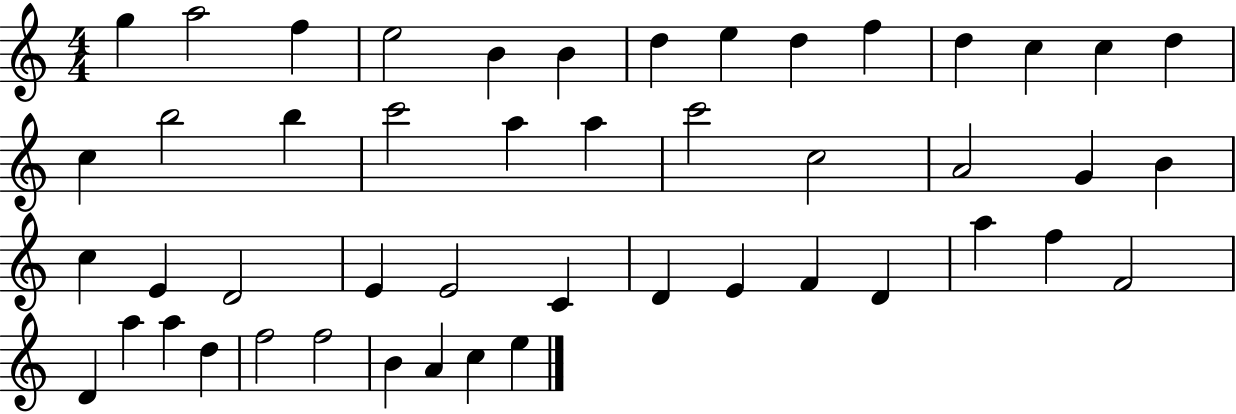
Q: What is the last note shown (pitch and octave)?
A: E5